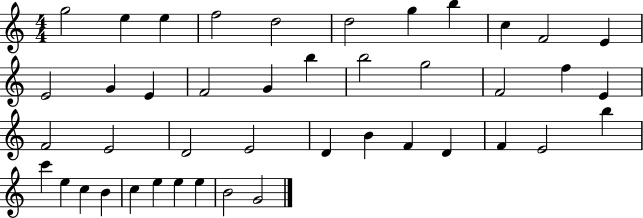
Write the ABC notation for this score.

X:1
T:
M:4/4
L:1/8
K:C
g4 e2 e2 | f4 d4 | d4 g2 b2 | c2 F4 E2 |
E4 G2 E2 | F4 G2 b2 | b4 g4 | F4 f2 E2 |
F4 E4 | D4 E4 | D2 B2 F2 D2 | F2 E4 b2 |
c'2 e2 c2 B2 | c2 e2 e2 e2 | B4 G4 |]